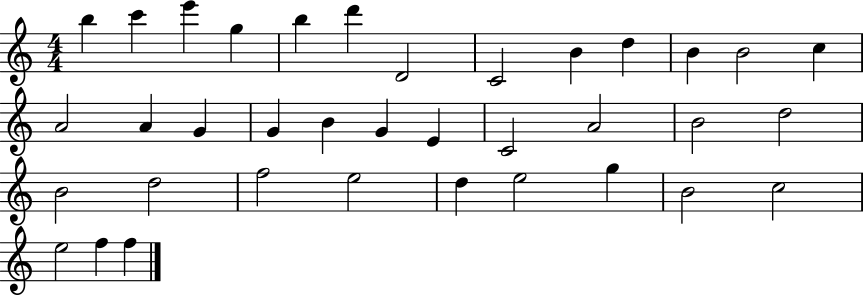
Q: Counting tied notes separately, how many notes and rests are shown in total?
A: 36